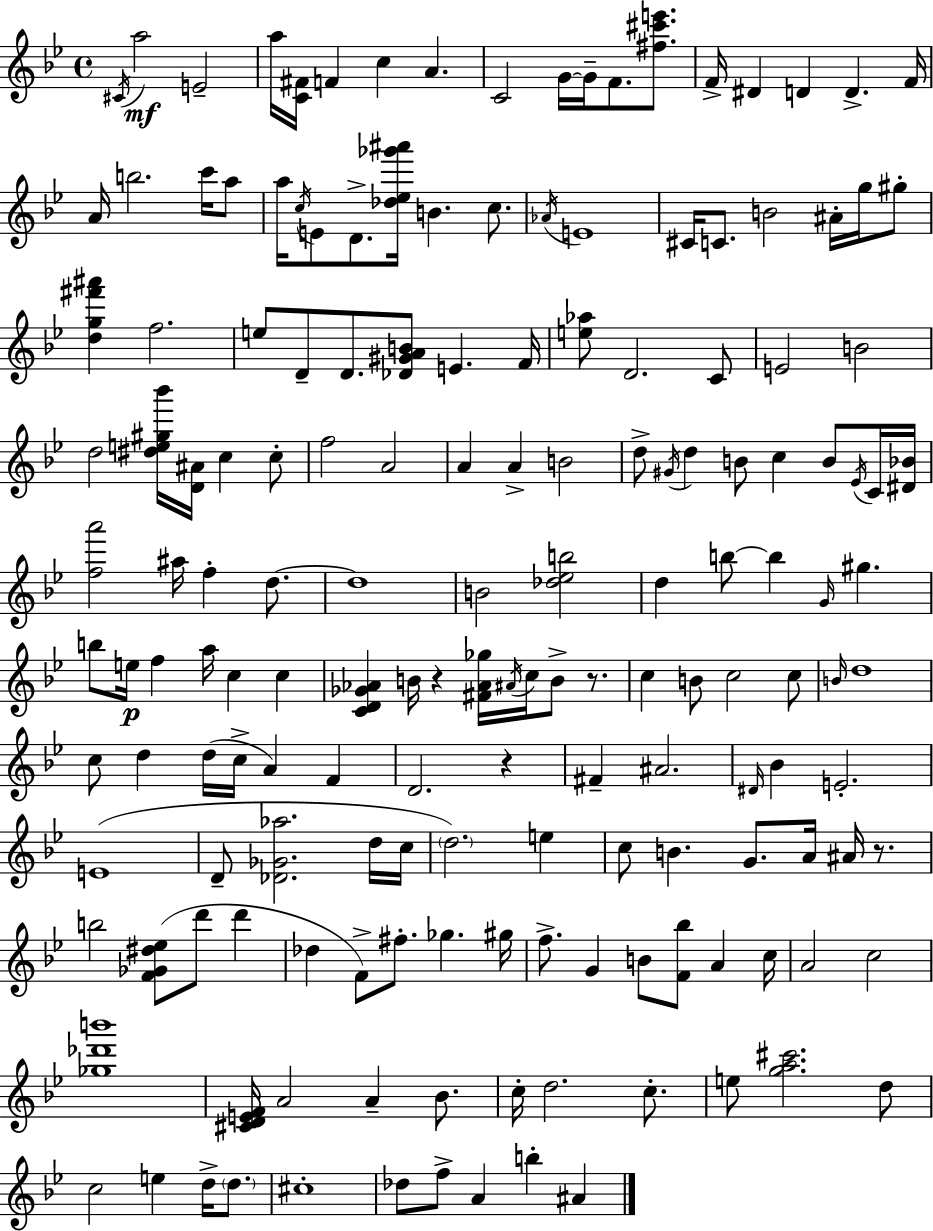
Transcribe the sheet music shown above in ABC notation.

X:1
T:
M:C
L:1/8
K:Bb
{/^C/2} !mf!a4 !tenuto!=E4 | a/2 [C^F]/2 =F2 c2 A3 | C4 G/2- !tenuto!G/2 F3/2 [^f^c'=e']3/2 | !accent!F/2 ^D2 =D2 !accent!=D3 F/2 |
A/2 =b6 c'/2 a | a/2 {/c/2} =E !accent!D3/2 [_d_e_g'^a']/2 =B3 c3/2 | {/_A/2} =E8 | ^C/2 =C3/2 =B4 .^A/2 g/2 .^g |
[dg^f'^a']2 =f6 | =e !tenuto!D D3/2 [_D^GA=B] =E3 F/2 | [=e_a] D6 C | =E4 =B4 |
d4 [^d=e^gb']/2 [=D^A]/2 c2 .c | f4 A4 | A2 !accent!A2 =B4 | !accent!d {/^G/2} d2 =B c2 =B {/E/2} C/2 [^D_B]/2 |
[fa']4 ^a/2 .f2 d3/2- | d8 | =B4 [_de=b]4 | d2 =b- =b2 {G/2} ^g3 |
=b !p!=e/2 f2 a/2 c2 c2 | [CD_G_A]2 =B/2 z2 [^F_A_g]/2 {/^A/2} c/2 !accent!=B z3/2 | c2 =B c4 c | {=B/2} d8 |
c d2 (d/2 !accent!c/2 A2) F2 | D6 z2 | !tenuto!^F2 ^A6 | {^D/2} B2 .=E6 |
(=E8 | !tenuto!D [_D_G_a]6 =d/2 c/2 | d6) =e2 | c =B3 G3/2 A/2 ^A/2 z3/2 |
=b4 ([F_G^de] =d' =d'2 | _d2 !accent!F) .^f3/2 _g3 ^g/2 | !accent!f3/2 G2 =B [F_b] A2 c/2 | A4 c4 |
[_g_d'=b']8 | [^CD=EF]/2 A4 !tenuto!A2 B3/2 | .c/2 d6 .c3/2 | =e [ga^c']6 d |
c4 =e2 !accent!d/2 d3/2 | .^c8 | _d !accent!f A2 .=b2 ^A2 |]